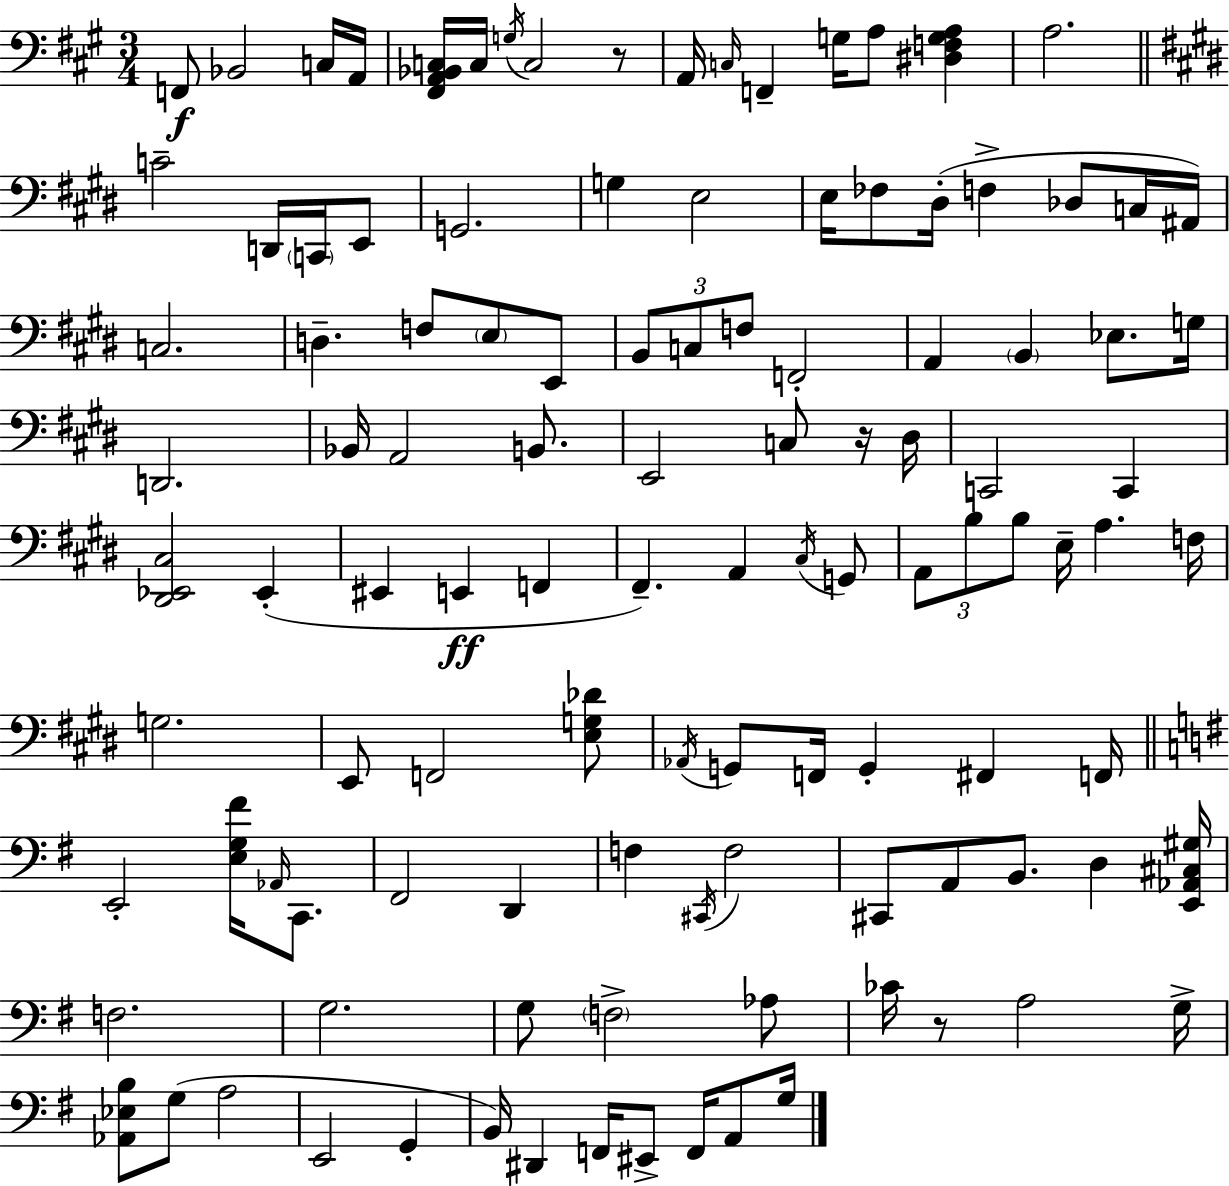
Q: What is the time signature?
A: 3/4